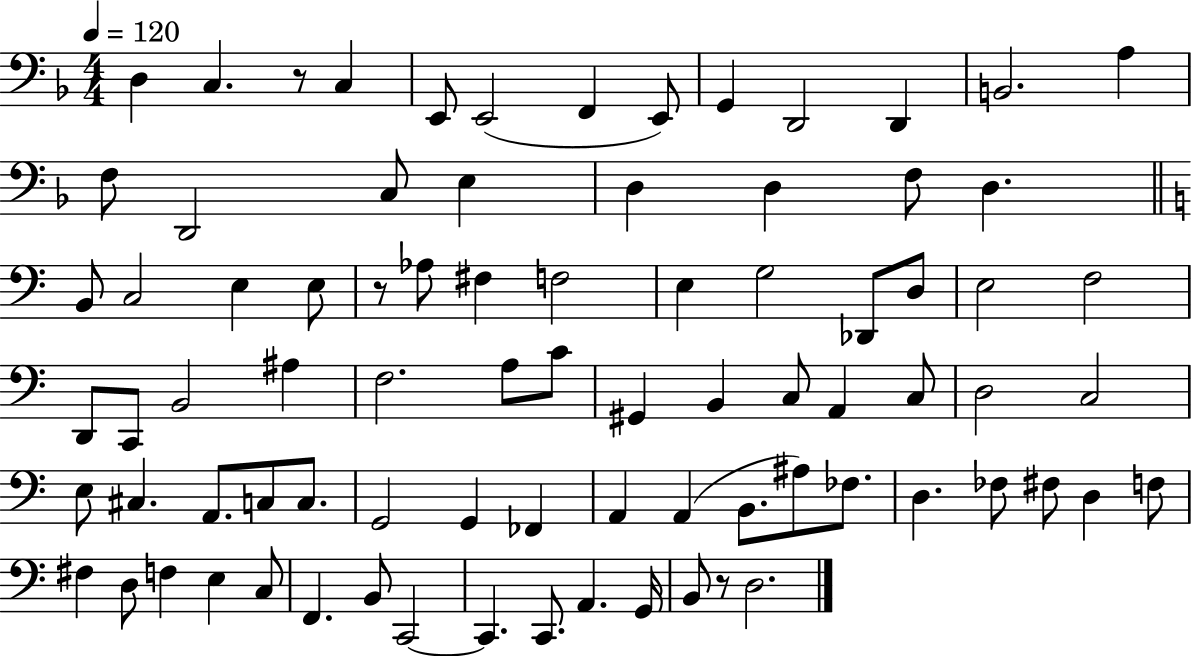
X:1
T:
M:4/4
L:1/8
Q:1/4=120
K:F clef=bass
D,2 C,3 z C,2 | E,, (E,,4 F,,2 E,,) | G,,2 D,,4 D,,2 | =B,,6 A,2 |
F, D,,4 C, E,2 | D,2 D,2 F, D,3 ||
K:Am clef=bass
B,, C,4 E,2 E, | z _A, ^F,2 =F,4 | E,2 G,4 _D,, =D, | E,4 F,4 |
D,, C,, B,,4 ^A,2 | F,6 A, C | ^G,,2 B,,2 C, A,,2 C, | D,4 C,4 |
E, ^C,3 A,,3/2 =C, =C,3/2 | G,,4 G,,2 _F,,2 | A,,2 (A,,2 B,,3/2 ^A,) _F,3/2 | D,3 _F, ^F, D,2 =F, |
^F,2 D, =F,2 E,2 C, | F,,3 B,, C,,4- | C,,3 C,,3/2 A,,3 G,,/2 | B,, z D,6 |]